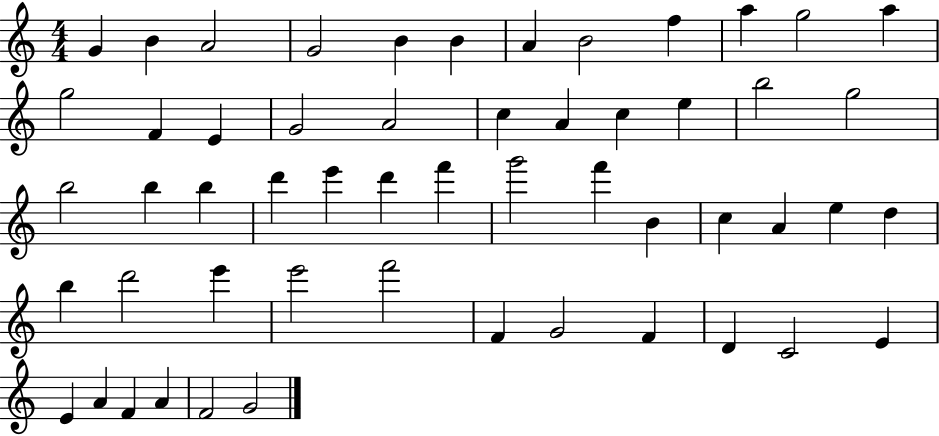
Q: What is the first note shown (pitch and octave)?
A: G4